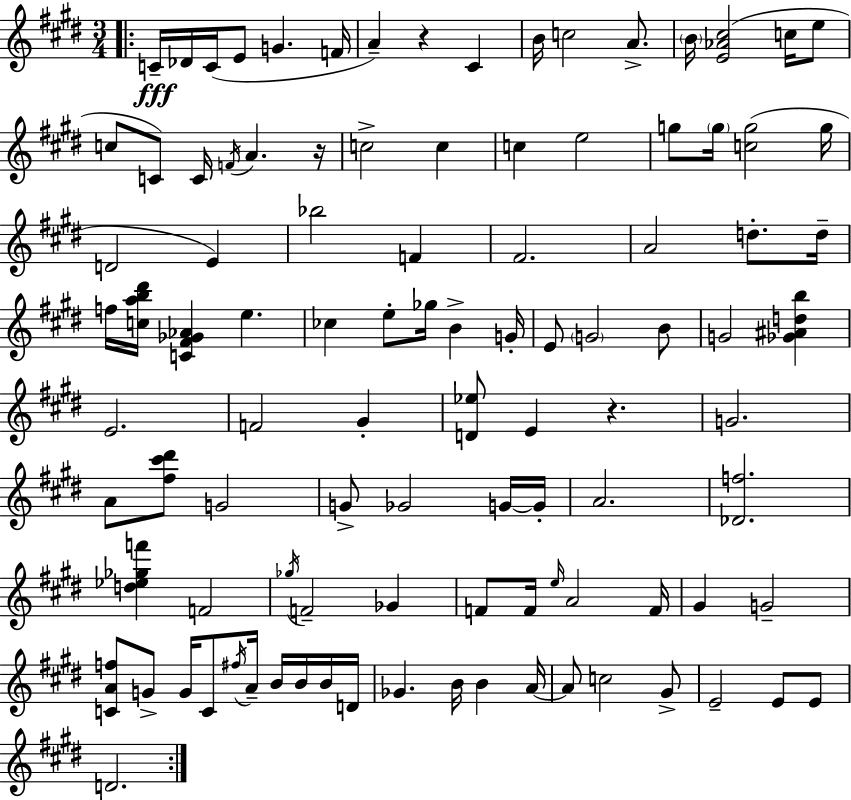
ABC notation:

X:1
T:
M:3/4
L:1/8
K:E
|: !fff!!tenuto!=C/2 _D/2 (=C/2 E =G3 =F/2 | !tenuto!A2) z2 C2 | B/2 =c4 !accent!A3/2 | B/2 ([E_Ac]4 =c/2 e |
=c =C) =C/2 {/=F/2} A3 z/2 | !accent!=c4 =c2 | =c2 e4 | =g =g/2 ([=c=g]4 =g/2 |
=D4 E2) | _b4 =F2 | F6 | A4 .=d3/2 !tenuto!=d/2 |
=f/2 [=cabd']/2 [=C^F_G_A]2 e3 | _c2 .e _g/2 !accent!B2 .=G/2 | E =G4 B | =G4 [_G^A=db]2 |
E6 | =F4 .G2 | [=D_e] =E2 z3 | =G6 |
A [fc'd'] =G4 | !accent!=G _G4 =G/2- .=G/2 | A6 | [_D=f]6 |
[=d_e_g=f']2 =F4 | {/_g/2} !tenuto!=F4 _G2 | =F =F/2 {e/2} A4 =F/2 | G2 !tenuto!=G4 |
[=CA=f] !accent!=G =G/2 =C {/^f/2} !tenuto!A/2 B/2 B/2 B/2 =D/2 | _G3 B/2 B2 A/2- | A =c4 !accent!G | !tenuto!E4 E E |
=D6 :|